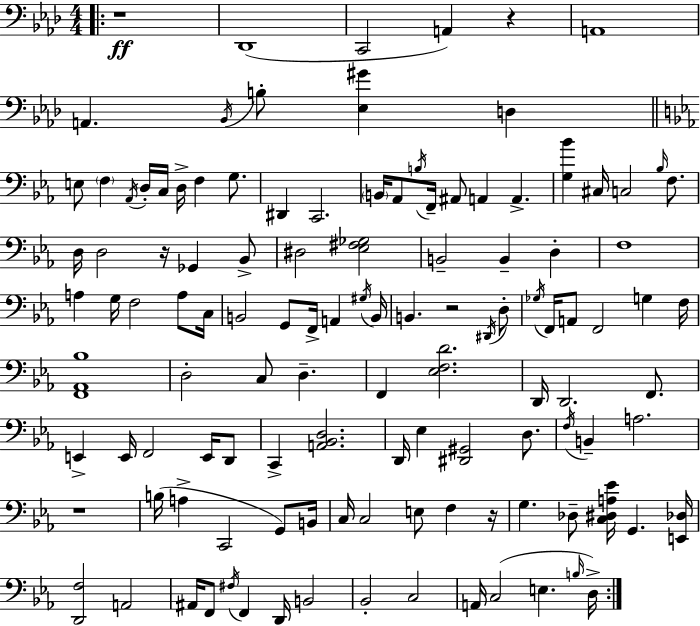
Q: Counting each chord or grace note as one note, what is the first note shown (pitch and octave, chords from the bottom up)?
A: Db2